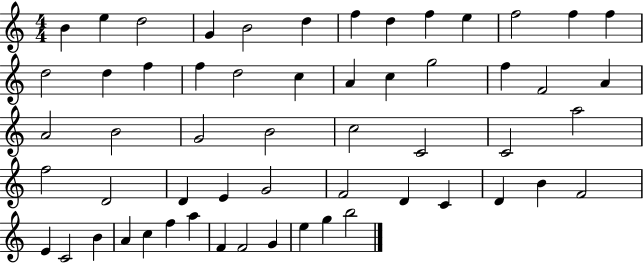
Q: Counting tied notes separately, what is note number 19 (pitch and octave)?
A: C5